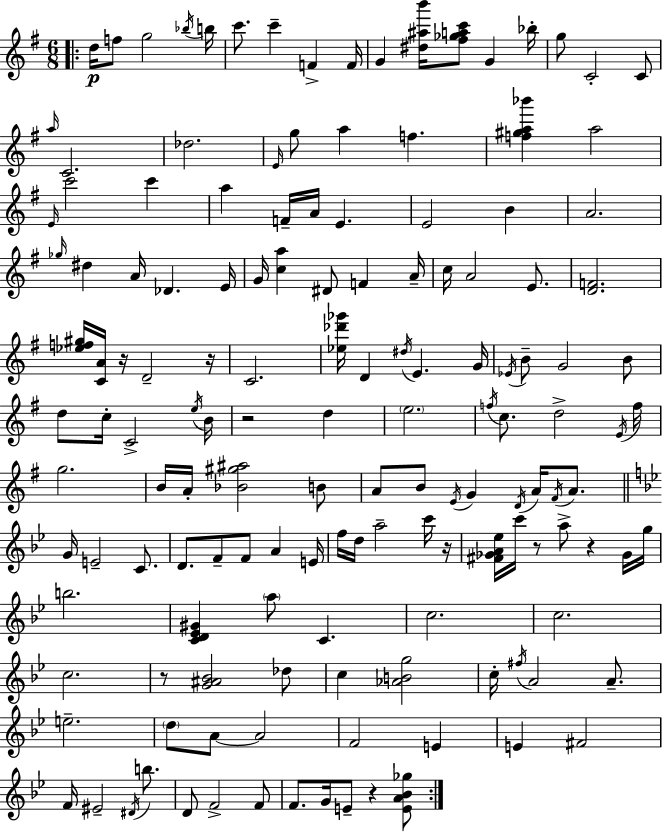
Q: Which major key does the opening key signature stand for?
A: G major